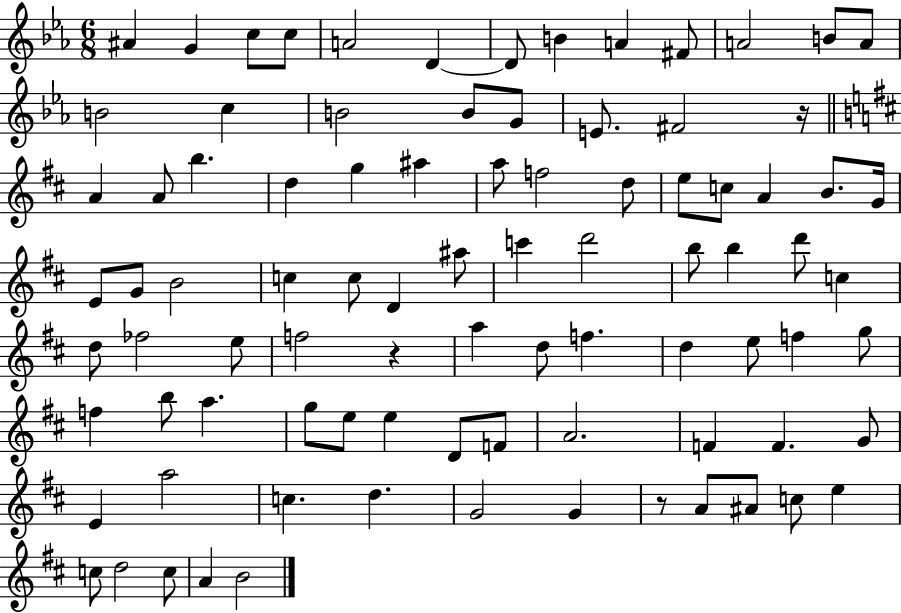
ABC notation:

X:1
T:
M:6/8
L:1/8
K:Eb
^A2 G2 c c | =A4 D2- | D =B2 =A2 ^F | =A4 =B =A |
=B4 c2 | =B4 =B G | =E3/2 ^F4 z/2 ||
K:Bm
A2 A b3 | d2 g2 ^a2 | a =f4 d | e =c A2 B3/2 G/2 |
E G B4 | =c2 =c D2 ^a | =c'2 d'4 | b b2 d' =c2 |
d _f4 e | =f4 z2 | a2 d =f3 | d2 e =f2 g |
=f2 b a3 | g e e2 D =F | A6 | =F2 =F3 G |
E2 a4 | =c3 d3 | G4 G2 | z A ^A =c e2 |
=c d4 =c | A2 B4 |]